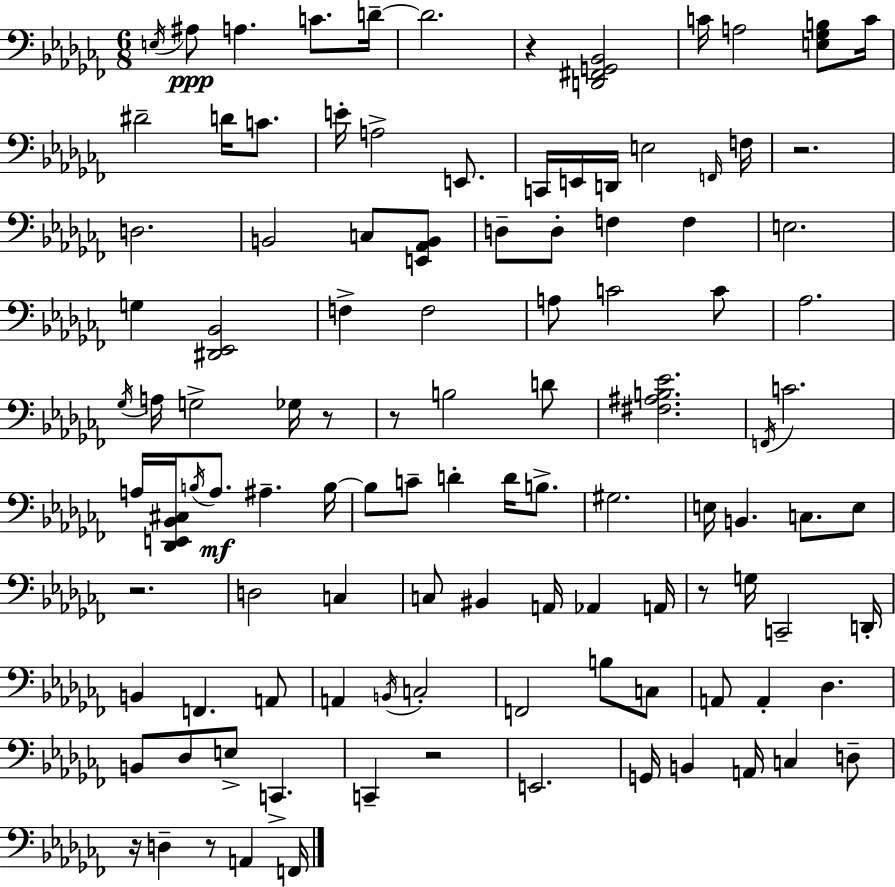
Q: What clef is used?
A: bass